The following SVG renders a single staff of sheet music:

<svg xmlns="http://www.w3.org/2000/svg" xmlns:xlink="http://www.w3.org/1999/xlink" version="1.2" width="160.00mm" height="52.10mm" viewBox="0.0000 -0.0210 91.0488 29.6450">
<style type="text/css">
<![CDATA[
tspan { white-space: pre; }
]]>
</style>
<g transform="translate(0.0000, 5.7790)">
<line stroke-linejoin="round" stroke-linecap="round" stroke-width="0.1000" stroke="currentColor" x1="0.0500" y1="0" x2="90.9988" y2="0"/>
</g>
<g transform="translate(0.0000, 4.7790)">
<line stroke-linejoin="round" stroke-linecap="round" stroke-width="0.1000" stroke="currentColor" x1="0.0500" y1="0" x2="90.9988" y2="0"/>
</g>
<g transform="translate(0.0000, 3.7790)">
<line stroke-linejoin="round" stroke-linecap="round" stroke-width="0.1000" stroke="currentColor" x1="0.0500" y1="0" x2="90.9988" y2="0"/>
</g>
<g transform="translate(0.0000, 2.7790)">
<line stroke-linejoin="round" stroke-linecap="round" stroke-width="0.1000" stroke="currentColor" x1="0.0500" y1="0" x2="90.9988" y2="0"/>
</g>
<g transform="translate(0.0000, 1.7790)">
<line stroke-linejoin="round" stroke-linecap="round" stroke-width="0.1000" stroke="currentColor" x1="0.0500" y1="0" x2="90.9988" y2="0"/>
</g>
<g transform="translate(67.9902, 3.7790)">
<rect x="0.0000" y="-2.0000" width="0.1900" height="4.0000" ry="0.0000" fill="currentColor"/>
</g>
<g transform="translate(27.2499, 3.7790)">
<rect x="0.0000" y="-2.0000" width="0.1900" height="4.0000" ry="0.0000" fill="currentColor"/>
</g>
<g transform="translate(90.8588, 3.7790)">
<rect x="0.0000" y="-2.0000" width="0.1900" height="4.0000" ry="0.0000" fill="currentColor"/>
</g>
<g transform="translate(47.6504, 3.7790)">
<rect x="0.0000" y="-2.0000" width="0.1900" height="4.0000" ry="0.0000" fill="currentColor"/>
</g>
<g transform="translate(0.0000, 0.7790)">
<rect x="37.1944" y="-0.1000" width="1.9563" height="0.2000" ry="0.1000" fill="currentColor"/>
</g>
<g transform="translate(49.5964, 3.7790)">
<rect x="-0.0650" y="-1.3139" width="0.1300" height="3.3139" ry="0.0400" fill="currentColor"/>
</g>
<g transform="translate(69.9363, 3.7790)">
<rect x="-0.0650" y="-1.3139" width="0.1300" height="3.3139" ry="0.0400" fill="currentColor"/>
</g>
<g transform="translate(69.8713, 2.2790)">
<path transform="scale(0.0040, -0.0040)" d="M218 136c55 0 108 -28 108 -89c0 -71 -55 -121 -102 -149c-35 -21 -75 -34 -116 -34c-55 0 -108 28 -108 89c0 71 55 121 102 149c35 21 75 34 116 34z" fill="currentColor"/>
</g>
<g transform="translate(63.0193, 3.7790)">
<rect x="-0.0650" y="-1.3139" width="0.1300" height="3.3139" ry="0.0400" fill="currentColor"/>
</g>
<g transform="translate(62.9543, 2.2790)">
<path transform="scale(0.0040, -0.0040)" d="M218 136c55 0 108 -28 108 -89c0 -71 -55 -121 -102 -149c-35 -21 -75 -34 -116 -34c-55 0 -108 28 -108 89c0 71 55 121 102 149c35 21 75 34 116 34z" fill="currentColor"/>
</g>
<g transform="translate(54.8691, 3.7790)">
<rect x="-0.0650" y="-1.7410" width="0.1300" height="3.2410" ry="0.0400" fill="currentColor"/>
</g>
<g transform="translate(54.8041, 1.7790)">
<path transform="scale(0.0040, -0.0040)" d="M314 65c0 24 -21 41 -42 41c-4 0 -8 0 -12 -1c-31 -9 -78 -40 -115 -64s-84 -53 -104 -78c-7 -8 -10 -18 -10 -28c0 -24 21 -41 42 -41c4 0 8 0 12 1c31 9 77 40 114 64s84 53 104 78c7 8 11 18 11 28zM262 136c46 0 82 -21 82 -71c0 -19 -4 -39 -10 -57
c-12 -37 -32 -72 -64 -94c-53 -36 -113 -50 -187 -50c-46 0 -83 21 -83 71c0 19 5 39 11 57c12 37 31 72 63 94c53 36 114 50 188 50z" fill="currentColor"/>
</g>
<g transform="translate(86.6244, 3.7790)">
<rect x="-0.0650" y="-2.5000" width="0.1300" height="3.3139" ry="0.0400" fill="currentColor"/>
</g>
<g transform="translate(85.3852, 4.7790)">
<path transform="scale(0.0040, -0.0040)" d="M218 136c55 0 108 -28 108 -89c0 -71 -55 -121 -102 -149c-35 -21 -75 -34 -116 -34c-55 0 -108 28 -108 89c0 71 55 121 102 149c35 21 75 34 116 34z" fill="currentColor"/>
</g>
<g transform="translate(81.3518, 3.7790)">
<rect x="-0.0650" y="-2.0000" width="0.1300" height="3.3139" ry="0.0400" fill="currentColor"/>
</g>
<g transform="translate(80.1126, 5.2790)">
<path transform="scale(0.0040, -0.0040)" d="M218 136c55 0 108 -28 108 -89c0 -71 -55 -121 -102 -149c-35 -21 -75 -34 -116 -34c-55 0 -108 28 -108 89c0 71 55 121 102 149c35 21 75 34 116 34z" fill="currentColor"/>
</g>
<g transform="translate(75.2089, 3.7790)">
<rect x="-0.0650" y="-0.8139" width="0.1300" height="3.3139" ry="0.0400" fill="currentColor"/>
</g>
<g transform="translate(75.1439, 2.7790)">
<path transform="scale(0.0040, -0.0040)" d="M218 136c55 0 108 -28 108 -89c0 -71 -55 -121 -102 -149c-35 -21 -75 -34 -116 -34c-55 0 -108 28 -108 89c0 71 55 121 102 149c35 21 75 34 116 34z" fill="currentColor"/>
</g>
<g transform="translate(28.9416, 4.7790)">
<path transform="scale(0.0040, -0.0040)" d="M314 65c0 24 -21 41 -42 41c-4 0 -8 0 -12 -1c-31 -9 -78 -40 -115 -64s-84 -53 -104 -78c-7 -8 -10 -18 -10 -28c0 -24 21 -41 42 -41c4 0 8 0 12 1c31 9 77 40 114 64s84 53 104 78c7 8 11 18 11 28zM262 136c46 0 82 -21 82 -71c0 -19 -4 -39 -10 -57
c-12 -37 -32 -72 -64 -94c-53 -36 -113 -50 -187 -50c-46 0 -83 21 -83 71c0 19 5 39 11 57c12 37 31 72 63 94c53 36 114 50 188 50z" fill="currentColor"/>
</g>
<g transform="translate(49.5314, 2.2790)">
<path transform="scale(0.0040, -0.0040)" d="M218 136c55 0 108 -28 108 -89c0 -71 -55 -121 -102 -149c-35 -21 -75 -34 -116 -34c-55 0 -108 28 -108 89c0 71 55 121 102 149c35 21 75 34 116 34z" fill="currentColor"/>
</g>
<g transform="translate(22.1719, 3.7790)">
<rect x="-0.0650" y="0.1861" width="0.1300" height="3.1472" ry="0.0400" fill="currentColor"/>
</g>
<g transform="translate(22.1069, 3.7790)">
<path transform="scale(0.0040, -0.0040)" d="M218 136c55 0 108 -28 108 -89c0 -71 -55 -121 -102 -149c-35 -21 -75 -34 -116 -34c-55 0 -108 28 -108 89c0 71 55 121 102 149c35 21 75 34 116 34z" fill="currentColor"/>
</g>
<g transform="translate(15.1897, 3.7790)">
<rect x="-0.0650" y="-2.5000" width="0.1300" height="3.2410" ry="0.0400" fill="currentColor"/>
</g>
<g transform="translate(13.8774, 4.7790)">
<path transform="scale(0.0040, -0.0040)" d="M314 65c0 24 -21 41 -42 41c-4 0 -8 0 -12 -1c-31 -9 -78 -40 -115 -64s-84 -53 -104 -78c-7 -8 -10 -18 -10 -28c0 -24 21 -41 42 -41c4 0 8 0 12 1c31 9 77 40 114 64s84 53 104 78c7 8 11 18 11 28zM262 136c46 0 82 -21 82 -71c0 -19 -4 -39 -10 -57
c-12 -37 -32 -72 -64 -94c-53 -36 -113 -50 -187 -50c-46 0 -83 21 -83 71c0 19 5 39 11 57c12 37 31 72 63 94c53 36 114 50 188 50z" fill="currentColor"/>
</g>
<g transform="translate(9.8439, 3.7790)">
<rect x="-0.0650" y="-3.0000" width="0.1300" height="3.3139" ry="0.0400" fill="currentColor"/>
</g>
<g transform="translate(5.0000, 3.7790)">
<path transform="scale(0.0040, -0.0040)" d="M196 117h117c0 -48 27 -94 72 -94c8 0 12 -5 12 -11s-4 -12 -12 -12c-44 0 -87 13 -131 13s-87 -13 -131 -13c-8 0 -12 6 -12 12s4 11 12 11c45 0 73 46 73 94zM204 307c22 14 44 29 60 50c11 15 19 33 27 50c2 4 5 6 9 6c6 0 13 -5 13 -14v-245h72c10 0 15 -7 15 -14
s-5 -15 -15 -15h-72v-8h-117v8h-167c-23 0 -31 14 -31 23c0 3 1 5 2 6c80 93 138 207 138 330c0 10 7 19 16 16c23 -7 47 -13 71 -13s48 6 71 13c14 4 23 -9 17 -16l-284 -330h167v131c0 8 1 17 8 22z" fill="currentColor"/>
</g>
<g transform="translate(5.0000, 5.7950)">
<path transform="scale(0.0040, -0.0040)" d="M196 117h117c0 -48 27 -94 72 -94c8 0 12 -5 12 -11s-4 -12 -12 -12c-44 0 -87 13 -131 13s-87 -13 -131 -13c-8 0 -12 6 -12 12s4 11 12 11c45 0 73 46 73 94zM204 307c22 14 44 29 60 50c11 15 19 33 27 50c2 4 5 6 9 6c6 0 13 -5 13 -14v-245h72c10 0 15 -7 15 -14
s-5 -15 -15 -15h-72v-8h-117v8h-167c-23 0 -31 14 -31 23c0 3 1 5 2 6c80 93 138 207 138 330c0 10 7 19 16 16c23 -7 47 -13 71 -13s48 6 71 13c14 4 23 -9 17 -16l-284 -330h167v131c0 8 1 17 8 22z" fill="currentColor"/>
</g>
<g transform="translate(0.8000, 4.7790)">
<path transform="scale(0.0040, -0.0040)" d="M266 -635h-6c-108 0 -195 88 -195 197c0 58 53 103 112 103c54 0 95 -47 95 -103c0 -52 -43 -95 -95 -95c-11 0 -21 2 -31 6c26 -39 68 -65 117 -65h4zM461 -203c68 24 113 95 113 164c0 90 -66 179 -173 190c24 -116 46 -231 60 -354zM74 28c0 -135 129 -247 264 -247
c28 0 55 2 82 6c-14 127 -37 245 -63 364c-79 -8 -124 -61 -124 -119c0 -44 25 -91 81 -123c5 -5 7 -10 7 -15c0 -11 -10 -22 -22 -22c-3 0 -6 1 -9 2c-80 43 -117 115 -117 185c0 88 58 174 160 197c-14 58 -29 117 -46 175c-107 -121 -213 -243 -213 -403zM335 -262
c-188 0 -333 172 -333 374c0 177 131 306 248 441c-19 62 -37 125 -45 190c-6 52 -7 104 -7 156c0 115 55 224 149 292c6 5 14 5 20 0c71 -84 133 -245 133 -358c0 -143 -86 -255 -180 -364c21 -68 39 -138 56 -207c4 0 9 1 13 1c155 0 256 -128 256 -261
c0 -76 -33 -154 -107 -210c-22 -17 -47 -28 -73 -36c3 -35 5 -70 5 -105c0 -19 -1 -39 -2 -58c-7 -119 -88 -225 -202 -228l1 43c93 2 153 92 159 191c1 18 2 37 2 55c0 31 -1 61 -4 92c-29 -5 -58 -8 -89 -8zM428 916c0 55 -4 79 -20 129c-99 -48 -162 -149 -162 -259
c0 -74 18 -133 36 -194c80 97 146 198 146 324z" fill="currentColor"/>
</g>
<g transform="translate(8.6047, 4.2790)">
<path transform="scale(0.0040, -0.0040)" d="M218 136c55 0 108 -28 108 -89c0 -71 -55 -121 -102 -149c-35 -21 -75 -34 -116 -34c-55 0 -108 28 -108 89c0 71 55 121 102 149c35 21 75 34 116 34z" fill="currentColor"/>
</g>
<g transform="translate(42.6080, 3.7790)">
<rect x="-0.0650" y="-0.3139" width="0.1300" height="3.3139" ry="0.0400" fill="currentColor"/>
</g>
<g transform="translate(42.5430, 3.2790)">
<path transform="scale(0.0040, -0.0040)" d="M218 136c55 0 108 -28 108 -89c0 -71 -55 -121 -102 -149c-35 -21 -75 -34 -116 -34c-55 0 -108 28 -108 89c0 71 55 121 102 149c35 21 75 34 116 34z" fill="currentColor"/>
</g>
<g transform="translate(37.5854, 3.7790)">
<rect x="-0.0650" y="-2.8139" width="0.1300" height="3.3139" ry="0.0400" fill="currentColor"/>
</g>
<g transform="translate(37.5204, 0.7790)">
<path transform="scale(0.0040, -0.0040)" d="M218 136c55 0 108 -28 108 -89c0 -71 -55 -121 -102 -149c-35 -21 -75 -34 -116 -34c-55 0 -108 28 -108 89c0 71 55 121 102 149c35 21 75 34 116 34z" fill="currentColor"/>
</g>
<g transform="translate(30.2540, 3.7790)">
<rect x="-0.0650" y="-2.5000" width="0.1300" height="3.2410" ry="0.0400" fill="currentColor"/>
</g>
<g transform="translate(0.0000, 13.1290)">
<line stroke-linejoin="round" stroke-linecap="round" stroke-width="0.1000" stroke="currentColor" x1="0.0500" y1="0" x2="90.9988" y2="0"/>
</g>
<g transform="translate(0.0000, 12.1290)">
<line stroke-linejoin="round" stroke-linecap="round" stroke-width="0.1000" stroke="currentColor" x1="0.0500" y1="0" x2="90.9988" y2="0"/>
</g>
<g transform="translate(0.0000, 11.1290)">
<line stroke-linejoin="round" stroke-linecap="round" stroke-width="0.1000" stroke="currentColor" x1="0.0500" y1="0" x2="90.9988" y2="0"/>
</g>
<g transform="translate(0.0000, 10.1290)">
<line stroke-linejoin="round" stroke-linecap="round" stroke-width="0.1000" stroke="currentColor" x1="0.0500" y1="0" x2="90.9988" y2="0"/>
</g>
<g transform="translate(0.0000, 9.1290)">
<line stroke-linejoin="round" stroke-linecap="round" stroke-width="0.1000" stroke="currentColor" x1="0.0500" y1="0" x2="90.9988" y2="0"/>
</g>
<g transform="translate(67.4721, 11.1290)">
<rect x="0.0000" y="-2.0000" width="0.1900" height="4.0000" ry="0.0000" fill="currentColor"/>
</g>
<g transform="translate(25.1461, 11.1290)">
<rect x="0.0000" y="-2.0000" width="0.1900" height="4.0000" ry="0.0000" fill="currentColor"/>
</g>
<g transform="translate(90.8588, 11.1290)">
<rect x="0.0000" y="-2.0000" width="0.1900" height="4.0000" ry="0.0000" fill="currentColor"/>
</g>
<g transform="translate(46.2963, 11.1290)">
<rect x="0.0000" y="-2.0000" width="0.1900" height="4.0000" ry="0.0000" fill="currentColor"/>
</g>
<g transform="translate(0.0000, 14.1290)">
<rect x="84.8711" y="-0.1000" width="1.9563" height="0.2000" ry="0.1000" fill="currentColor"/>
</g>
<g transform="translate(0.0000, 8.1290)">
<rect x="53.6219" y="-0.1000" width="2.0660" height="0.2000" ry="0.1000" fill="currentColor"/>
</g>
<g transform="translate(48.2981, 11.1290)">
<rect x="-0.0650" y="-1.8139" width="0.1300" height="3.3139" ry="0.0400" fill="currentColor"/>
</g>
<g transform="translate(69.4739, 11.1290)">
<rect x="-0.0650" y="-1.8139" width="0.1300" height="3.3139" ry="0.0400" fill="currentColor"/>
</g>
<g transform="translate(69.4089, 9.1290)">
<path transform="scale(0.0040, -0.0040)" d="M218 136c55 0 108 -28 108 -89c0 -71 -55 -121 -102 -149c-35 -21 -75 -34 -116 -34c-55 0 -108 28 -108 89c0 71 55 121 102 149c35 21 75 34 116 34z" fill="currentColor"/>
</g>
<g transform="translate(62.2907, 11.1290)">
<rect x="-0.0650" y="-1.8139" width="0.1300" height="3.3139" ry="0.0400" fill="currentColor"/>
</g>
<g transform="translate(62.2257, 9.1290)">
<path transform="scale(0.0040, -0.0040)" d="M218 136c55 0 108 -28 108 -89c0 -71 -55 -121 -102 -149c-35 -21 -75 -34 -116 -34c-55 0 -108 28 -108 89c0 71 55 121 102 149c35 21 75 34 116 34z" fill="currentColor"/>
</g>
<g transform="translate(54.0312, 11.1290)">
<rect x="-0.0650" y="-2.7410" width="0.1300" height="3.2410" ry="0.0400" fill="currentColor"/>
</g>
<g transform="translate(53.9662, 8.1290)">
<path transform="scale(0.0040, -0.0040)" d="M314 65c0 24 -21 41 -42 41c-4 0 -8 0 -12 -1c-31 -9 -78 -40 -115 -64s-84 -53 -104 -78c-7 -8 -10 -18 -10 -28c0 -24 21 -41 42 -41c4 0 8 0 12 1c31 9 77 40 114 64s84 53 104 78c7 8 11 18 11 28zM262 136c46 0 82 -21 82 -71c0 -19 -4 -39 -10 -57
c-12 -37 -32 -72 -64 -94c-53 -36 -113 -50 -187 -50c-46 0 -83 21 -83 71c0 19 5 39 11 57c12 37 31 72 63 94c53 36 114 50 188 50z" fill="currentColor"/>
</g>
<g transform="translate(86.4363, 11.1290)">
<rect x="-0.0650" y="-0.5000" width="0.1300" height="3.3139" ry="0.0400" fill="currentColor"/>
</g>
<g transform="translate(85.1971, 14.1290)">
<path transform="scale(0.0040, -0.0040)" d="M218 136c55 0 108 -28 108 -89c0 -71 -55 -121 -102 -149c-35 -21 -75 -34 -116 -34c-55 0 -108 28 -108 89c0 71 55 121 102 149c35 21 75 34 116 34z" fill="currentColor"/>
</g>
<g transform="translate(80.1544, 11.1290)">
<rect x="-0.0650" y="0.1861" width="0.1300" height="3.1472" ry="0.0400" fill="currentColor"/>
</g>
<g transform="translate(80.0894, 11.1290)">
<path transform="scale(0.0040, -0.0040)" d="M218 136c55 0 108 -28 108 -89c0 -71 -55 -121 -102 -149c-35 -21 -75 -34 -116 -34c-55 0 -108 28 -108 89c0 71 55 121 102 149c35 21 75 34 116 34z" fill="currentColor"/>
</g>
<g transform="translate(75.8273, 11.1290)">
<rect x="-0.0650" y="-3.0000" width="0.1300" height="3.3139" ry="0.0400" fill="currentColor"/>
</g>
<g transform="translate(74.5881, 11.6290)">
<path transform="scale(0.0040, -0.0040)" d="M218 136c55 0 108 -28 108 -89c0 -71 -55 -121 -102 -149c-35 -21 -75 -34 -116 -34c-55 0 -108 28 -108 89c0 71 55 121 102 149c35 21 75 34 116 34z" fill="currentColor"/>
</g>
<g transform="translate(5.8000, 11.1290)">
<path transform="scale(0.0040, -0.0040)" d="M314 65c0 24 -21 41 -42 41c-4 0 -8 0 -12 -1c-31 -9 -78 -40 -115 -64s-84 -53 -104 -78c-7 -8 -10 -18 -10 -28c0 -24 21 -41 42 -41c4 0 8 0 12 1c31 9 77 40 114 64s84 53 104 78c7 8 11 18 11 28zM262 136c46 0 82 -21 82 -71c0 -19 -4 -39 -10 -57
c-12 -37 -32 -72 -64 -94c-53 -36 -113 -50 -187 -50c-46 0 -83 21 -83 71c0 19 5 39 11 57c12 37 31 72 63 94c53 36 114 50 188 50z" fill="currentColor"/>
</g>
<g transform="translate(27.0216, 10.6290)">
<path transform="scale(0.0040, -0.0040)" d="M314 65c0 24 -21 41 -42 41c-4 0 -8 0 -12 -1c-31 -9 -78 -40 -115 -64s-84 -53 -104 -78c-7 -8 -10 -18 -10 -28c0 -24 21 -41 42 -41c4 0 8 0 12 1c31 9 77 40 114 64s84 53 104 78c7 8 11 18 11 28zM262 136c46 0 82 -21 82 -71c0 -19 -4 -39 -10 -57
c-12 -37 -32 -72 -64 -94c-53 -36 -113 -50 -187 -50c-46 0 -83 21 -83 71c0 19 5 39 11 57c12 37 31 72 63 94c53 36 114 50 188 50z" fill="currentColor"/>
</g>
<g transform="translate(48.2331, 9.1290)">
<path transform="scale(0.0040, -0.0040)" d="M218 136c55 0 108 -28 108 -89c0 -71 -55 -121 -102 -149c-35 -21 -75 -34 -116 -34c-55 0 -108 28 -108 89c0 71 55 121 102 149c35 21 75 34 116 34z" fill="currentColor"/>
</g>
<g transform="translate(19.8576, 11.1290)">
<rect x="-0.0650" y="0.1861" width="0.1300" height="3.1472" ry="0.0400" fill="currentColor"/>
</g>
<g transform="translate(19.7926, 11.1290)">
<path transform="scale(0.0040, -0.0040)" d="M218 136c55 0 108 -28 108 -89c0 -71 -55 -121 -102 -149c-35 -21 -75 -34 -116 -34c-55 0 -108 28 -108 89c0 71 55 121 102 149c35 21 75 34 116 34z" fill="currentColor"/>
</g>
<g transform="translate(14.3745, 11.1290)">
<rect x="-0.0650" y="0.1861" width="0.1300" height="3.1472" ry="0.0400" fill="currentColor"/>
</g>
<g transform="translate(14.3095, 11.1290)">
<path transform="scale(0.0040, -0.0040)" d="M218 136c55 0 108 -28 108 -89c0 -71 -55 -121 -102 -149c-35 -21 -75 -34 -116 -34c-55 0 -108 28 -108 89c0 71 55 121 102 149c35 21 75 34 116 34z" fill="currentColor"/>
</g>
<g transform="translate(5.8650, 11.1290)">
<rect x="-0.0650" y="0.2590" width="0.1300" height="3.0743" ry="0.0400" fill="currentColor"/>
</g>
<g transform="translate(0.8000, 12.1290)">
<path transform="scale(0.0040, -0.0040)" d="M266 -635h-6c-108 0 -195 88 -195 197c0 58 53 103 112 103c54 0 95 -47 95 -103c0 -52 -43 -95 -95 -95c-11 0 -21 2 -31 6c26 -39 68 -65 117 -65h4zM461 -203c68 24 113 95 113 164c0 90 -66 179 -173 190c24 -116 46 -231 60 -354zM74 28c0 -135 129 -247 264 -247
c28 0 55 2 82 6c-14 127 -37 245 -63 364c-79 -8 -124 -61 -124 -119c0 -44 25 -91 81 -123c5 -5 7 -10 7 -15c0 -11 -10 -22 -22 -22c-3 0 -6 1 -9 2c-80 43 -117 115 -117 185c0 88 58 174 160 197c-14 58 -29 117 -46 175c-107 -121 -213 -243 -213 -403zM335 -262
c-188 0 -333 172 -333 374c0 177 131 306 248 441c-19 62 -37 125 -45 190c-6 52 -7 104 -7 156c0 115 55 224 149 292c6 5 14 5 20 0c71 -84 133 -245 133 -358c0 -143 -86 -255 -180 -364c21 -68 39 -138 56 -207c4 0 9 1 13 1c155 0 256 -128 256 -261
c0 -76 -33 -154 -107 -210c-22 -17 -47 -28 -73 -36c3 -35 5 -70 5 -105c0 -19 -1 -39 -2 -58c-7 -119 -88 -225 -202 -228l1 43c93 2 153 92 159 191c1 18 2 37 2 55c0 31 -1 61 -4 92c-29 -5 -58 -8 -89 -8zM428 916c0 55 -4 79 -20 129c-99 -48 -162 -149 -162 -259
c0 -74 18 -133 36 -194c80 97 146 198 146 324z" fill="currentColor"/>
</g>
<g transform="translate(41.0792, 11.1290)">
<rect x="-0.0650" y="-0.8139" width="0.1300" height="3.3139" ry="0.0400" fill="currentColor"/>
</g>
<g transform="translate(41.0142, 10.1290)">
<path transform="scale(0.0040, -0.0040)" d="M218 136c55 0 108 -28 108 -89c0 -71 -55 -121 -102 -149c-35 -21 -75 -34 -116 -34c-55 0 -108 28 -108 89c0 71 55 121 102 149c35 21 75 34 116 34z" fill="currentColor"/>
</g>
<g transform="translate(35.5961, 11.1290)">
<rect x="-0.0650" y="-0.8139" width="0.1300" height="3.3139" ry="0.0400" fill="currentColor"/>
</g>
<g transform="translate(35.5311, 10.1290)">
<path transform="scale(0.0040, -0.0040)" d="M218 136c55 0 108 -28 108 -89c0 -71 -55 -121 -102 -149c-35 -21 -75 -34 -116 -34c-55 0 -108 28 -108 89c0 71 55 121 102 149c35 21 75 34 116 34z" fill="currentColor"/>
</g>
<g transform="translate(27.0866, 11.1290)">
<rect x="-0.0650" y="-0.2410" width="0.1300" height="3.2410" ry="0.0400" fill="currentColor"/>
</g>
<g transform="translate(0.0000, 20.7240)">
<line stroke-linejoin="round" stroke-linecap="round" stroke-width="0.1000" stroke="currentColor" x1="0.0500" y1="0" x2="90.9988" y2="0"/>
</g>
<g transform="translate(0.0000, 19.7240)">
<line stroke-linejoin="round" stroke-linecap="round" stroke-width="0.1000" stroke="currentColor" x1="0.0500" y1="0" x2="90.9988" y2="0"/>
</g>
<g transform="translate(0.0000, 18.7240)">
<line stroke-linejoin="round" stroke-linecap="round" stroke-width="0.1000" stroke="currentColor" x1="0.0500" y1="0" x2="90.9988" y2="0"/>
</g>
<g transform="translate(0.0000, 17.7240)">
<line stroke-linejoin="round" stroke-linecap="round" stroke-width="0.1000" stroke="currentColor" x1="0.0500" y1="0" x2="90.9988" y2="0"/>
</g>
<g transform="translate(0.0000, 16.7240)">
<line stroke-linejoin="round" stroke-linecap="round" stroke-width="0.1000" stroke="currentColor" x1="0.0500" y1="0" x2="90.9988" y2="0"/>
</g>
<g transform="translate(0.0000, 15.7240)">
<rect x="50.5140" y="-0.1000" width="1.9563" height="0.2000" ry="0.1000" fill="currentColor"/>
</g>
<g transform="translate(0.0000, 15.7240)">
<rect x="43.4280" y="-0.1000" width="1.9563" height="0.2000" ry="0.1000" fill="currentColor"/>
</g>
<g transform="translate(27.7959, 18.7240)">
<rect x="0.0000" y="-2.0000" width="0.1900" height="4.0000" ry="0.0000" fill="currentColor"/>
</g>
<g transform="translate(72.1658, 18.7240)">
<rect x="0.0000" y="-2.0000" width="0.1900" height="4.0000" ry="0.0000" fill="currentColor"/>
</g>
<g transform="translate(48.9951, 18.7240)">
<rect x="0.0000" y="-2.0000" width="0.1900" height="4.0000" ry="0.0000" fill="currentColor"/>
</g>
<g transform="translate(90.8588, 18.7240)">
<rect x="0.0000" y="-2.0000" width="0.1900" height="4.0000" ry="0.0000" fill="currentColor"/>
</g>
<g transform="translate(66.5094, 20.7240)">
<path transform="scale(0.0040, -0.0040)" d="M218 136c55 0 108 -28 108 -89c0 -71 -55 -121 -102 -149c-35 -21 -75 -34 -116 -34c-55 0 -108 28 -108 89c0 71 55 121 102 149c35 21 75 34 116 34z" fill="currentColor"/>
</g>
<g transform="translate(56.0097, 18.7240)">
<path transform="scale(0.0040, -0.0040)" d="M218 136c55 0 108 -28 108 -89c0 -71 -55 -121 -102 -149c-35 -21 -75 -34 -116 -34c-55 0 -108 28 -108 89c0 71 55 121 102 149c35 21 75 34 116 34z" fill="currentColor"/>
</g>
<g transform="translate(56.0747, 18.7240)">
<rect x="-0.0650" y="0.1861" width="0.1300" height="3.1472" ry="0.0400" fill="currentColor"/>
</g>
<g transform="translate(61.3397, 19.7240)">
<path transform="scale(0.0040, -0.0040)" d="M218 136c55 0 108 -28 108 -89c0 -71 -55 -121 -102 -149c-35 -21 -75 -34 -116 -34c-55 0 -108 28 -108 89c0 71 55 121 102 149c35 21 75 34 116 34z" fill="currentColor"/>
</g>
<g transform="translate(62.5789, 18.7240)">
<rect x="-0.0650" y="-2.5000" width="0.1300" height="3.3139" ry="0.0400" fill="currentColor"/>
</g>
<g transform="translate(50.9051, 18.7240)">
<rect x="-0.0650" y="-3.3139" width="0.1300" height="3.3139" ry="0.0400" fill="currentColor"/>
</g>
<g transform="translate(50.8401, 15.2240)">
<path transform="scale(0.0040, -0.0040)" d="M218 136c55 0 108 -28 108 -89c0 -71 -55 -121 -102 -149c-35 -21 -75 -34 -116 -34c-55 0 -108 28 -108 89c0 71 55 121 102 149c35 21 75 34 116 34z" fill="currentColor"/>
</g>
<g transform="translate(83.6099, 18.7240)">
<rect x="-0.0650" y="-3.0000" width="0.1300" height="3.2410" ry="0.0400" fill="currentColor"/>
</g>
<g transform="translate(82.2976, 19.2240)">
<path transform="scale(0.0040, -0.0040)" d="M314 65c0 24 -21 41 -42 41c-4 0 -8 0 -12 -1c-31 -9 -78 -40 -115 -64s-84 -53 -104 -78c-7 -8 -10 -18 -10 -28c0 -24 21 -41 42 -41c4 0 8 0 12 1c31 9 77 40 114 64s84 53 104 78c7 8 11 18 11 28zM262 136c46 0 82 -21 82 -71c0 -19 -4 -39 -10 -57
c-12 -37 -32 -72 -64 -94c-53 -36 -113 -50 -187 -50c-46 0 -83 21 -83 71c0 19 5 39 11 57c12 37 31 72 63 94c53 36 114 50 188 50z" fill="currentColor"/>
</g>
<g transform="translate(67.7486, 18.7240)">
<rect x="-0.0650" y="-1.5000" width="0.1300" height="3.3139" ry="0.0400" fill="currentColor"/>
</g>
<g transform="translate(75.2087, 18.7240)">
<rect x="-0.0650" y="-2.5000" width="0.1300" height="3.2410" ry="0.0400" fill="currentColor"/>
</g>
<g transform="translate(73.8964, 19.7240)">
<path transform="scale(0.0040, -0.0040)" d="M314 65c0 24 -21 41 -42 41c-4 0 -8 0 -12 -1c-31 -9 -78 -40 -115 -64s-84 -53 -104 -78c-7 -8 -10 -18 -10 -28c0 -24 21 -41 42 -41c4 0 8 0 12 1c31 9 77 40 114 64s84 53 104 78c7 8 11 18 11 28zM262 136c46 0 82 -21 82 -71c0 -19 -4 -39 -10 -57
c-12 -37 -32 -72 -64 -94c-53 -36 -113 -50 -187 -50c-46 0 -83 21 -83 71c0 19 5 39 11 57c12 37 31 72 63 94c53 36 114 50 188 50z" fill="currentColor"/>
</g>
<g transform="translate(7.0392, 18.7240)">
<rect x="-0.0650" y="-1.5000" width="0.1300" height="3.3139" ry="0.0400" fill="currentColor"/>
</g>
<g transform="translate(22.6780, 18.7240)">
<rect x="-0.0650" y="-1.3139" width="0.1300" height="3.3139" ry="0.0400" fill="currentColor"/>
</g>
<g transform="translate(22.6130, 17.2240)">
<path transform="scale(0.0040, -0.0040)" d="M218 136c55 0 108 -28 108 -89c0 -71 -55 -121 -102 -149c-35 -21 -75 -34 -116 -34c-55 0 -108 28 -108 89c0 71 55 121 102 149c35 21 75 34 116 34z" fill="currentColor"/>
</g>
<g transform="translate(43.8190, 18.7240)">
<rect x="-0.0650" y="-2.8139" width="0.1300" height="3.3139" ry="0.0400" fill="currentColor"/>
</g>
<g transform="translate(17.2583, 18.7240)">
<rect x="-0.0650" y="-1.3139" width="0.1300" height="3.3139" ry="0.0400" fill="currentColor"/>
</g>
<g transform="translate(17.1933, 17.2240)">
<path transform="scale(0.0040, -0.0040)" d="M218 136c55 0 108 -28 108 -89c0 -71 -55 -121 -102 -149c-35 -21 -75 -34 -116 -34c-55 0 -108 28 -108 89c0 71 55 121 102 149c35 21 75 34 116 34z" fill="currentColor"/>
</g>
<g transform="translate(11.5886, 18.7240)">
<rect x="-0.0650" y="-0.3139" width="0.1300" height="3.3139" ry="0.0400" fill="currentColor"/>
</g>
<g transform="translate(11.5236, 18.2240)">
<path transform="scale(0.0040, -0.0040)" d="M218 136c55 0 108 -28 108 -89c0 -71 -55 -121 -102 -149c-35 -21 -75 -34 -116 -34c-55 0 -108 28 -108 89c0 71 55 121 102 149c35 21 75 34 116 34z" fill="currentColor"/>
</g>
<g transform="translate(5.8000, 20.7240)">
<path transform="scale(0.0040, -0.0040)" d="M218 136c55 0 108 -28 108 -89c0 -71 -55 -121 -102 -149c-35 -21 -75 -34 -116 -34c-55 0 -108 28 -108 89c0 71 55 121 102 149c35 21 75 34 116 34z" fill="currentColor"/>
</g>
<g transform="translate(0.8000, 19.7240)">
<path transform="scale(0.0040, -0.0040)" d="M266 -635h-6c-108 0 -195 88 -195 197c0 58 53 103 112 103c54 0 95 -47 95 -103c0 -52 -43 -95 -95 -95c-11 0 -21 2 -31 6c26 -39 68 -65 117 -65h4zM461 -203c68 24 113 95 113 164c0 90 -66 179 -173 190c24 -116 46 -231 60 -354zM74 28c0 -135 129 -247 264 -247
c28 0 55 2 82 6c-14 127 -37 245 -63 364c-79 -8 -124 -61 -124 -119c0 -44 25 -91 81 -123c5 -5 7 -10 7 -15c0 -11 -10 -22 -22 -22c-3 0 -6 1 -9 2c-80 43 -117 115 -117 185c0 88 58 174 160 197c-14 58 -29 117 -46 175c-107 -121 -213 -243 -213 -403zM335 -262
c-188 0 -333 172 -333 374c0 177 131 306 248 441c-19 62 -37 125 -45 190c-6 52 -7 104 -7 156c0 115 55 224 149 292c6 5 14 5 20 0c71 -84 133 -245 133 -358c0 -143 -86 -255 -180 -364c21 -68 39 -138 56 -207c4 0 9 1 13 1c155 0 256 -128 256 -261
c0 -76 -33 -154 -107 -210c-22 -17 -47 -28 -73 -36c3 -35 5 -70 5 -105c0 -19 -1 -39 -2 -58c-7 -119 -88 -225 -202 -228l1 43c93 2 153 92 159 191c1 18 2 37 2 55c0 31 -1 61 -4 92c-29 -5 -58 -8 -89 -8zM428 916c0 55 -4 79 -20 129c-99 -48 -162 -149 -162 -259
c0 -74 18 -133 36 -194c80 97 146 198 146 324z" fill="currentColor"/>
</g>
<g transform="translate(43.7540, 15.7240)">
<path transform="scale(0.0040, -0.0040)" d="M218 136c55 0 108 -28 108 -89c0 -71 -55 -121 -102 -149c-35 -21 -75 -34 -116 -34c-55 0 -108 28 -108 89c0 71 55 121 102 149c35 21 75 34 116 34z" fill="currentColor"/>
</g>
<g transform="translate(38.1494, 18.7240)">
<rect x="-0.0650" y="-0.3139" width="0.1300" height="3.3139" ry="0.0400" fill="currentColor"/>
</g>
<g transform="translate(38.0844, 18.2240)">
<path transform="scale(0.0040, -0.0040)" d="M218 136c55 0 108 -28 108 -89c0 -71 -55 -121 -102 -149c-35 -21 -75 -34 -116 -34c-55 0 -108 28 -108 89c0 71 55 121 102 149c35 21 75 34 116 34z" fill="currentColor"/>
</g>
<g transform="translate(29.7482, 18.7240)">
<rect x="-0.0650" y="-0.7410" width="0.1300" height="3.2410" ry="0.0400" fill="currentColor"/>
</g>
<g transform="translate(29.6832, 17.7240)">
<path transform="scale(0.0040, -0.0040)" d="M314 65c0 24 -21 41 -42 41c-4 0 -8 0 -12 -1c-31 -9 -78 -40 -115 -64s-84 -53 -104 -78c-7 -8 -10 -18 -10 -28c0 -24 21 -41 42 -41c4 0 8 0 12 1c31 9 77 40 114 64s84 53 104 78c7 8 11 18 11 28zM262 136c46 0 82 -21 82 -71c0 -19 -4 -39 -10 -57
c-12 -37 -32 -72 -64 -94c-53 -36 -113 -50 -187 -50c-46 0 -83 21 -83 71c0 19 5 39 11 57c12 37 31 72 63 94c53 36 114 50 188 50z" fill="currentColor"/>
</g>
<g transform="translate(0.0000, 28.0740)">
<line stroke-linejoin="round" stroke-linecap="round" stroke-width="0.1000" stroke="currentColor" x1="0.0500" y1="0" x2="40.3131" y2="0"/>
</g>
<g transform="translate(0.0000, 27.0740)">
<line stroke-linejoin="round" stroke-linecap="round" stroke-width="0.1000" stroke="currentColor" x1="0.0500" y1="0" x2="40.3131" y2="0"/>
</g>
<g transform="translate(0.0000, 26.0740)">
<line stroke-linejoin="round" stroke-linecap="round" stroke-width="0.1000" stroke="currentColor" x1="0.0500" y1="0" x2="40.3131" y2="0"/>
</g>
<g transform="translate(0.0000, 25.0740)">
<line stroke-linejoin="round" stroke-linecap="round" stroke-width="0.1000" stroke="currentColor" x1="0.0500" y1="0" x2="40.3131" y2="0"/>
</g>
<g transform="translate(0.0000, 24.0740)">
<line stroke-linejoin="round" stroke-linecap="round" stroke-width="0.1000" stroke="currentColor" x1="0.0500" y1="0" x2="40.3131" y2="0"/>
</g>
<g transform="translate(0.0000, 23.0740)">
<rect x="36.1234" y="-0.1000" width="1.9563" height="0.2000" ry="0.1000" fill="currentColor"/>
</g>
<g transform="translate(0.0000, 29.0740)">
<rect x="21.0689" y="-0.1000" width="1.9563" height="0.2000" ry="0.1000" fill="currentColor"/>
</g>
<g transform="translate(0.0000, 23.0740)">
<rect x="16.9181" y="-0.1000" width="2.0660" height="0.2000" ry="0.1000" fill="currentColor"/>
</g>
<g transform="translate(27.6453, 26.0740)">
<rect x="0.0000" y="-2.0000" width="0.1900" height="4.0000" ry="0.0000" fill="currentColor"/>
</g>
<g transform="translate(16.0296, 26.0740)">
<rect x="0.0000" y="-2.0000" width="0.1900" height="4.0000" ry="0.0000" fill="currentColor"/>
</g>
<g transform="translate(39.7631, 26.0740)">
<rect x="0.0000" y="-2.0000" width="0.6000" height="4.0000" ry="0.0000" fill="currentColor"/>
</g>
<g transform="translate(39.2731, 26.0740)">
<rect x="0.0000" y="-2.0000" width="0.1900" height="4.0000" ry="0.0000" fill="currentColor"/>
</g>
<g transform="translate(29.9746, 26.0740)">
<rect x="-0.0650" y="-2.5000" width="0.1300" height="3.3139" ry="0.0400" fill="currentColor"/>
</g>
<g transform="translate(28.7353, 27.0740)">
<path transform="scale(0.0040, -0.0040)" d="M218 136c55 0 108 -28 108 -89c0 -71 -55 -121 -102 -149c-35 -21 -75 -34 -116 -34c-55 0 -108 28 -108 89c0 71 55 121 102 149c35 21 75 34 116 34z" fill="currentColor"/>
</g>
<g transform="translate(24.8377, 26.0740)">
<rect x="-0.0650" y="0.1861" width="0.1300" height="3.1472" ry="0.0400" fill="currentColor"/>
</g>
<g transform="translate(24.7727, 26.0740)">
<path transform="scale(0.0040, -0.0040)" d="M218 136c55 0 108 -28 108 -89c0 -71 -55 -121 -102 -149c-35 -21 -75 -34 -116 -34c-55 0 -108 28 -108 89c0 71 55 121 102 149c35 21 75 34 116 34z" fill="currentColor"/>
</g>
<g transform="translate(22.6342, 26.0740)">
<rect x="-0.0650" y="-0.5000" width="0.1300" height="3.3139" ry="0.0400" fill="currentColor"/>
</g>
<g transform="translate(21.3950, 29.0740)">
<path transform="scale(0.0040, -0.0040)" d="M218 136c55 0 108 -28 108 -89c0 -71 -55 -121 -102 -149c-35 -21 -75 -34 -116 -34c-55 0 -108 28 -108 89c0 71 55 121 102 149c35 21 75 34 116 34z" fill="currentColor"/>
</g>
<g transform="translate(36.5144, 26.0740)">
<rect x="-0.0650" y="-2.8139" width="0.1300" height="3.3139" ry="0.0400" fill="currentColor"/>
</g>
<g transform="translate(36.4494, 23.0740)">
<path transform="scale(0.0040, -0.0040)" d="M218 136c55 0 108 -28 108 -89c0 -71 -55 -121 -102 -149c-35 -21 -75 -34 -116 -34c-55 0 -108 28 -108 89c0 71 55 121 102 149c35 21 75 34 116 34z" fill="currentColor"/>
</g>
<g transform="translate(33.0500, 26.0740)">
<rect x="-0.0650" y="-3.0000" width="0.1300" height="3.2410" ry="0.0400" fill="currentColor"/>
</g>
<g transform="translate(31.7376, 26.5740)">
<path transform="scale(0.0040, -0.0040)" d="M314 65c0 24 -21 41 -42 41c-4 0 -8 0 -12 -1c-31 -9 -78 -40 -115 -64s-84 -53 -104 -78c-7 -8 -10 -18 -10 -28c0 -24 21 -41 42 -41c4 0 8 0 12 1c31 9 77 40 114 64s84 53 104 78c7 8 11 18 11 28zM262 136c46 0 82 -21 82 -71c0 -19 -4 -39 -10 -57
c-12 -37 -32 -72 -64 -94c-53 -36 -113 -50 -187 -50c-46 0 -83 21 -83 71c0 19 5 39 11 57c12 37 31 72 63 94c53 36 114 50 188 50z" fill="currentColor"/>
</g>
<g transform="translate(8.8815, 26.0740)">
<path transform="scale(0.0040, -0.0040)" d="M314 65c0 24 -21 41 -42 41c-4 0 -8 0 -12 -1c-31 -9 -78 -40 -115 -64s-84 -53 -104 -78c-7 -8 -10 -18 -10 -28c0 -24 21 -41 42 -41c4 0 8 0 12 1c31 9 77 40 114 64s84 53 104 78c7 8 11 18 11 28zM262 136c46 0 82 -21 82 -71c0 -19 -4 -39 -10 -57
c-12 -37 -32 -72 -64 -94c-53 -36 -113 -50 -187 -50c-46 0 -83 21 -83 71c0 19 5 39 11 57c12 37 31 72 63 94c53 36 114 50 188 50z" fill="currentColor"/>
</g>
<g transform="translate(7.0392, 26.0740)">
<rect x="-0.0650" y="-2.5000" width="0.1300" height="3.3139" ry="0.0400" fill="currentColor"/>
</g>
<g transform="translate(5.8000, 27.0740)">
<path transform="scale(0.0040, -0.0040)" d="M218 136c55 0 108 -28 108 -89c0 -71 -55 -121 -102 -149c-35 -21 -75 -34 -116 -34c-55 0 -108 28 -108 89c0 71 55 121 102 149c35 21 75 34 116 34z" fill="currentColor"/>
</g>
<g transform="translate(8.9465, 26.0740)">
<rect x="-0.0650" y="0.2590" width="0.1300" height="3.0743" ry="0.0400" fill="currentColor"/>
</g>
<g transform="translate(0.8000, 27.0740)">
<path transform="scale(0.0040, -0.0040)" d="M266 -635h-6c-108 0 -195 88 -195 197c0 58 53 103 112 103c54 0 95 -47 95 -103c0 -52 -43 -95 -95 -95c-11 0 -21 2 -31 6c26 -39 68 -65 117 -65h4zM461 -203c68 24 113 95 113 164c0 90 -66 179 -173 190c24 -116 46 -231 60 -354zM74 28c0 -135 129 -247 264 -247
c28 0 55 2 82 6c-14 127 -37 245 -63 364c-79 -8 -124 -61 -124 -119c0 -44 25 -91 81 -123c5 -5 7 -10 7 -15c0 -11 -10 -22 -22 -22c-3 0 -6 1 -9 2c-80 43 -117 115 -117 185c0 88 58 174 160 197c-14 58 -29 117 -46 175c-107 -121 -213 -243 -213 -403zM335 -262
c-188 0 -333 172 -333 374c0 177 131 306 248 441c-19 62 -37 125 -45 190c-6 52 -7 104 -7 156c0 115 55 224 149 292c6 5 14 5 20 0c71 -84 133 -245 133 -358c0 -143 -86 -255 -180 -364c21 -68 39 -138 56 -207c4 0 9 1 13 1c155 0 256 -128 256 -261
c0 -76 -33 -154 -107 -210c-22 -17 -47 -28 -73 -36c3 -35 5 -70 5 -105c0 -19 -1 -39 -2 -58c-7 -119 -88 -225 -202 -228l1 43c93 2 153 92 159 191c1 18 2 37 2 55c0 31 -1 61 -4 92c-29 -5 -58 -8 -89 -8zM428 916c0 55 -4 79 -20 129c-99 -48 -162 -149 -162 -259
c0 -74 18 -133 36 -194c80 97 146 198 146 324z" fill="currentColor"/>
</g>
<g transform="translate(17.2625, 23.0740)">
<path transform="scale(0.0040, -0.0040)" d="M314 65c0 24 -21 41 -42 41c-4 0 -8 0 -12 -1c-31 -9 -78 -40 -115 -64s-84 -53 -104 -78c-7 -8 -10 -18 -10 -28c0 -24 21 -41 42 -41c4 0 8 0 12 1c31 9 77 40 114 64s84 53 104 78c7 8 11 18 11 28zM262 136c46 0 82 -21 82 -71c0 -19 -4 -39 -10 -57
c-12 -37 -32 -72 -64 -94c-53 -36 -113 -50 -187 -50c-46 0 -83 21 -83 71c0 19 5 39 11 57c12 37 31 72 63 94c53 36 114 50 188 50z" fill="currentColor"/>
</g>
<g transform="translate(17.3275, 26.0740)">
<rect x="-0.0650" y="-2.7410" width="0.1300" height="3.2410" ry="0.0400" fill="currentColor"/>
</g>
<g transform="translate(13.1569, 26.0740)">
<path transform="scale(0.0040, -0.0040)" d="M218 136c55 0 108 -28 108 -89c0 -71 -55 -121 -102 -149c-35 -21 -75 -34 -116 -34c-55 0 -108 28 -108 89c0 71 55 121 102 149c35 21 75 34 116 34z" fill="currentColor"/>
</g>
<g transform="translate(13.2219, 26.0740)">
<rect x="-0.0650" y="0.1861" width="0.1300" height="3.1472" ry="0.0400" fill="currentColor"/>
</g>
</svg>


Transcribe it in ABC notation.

X:1
T:
M:4/4
L:1/8
K:C
A2 G4 B2 | G4 a2 c2 | e2 f4 e2 | e2 d2 F2 G2 |
B4 B2 B2 | c4 d2 d2 | f2 a4 f2 | f2 A2 B2 C2 |
E2 c2 e2 e2 | d4 c2 a2 | b2 B2 G2 E2 | G4 A4 |
G2 B4 B2 | a4 C2 B2 | G2 A4 a2 |]